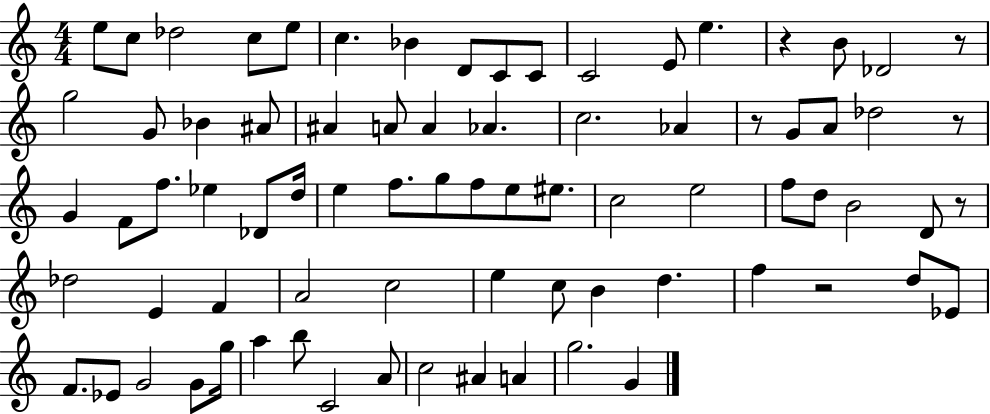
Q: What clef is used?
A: treble